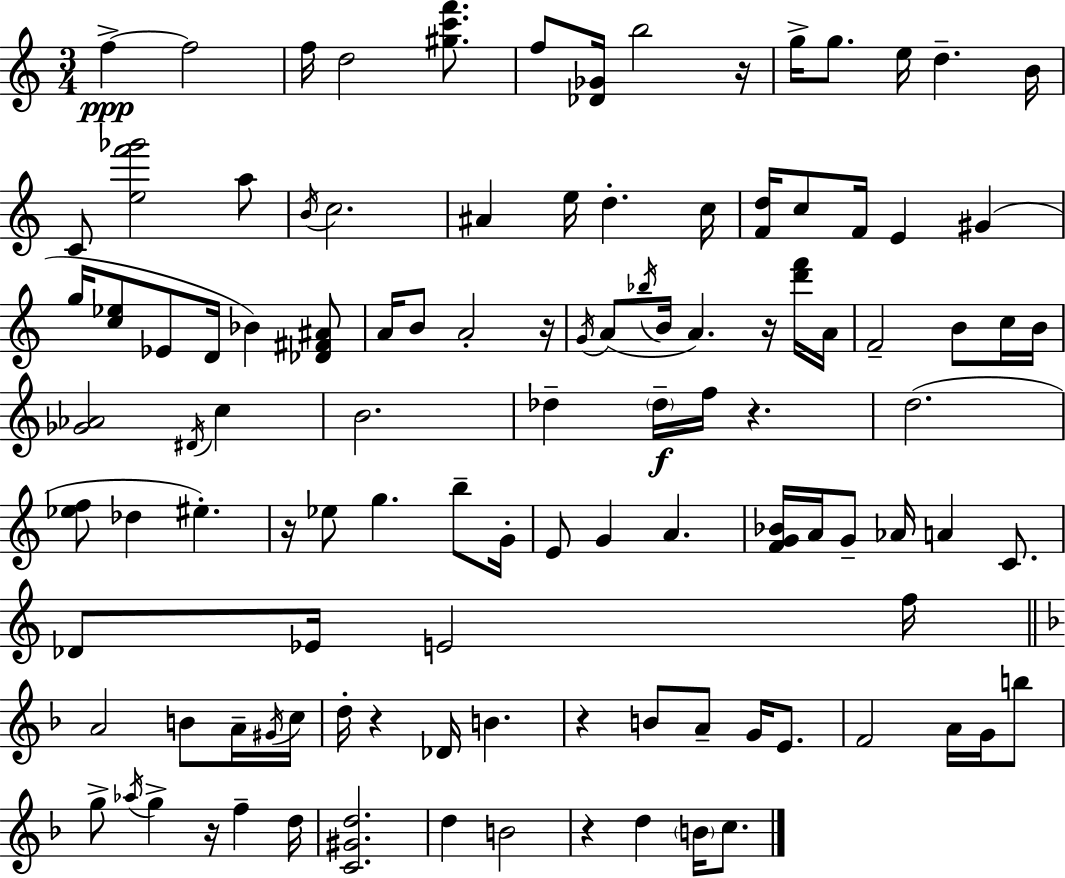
X:1
T:
M:3/4
L:1/8
K:C
!ppp!!accent!f2- f4 | f/2 d4 [^gc'f']3/2 | f [_D_G]/2 b4 z/2 | !accent!g/2 g3/2 e/2 !tenuto!d3 B/2 |
C [ef'_g']4 a | {/B/2} c6 | ^A2 e/2 .d3 c/2 | [Fd]/2 c F/2 E2 (^G2 |
g/2 [c_e] _E D/2 _B2) [_D^F^A] | A/2 B .A4 z/2 | {/G/2} (A {/_b/2} =B/2 A3) z/2 [d'f']/2 A/2 | !tenuto!F4 B c/2 B/2 |
[_G_A]4 {/^D/2} c2 | B6 | !tenuto!_d2 !f!!tenuto!_d/2 f/2 z3 | (d6 |
[_ef] _d2 .^e3) | z/2 _e g3 !tenuto!b .G/2 | E G2 A3 | [FG_B]/2 A/2 !tenuto!G _A/2 =A2 C3/2 |
_D _E/2 =E4 f/2 ||
K:F
A4 =B !tenuto!A/2 {/^G/2} c/2 | .d/2 z2 _D/2 =B3 | z2 =B !tenuto!A G/2 E3/2 | F4 A/2 G/2 =b |
!accent!g {/_a/2} !accent!g2 z/2 !tenuto!f2 d/2 | [C^Gd]6 | d2 =B4 | z2 d2 =B/2 c3/2 |]